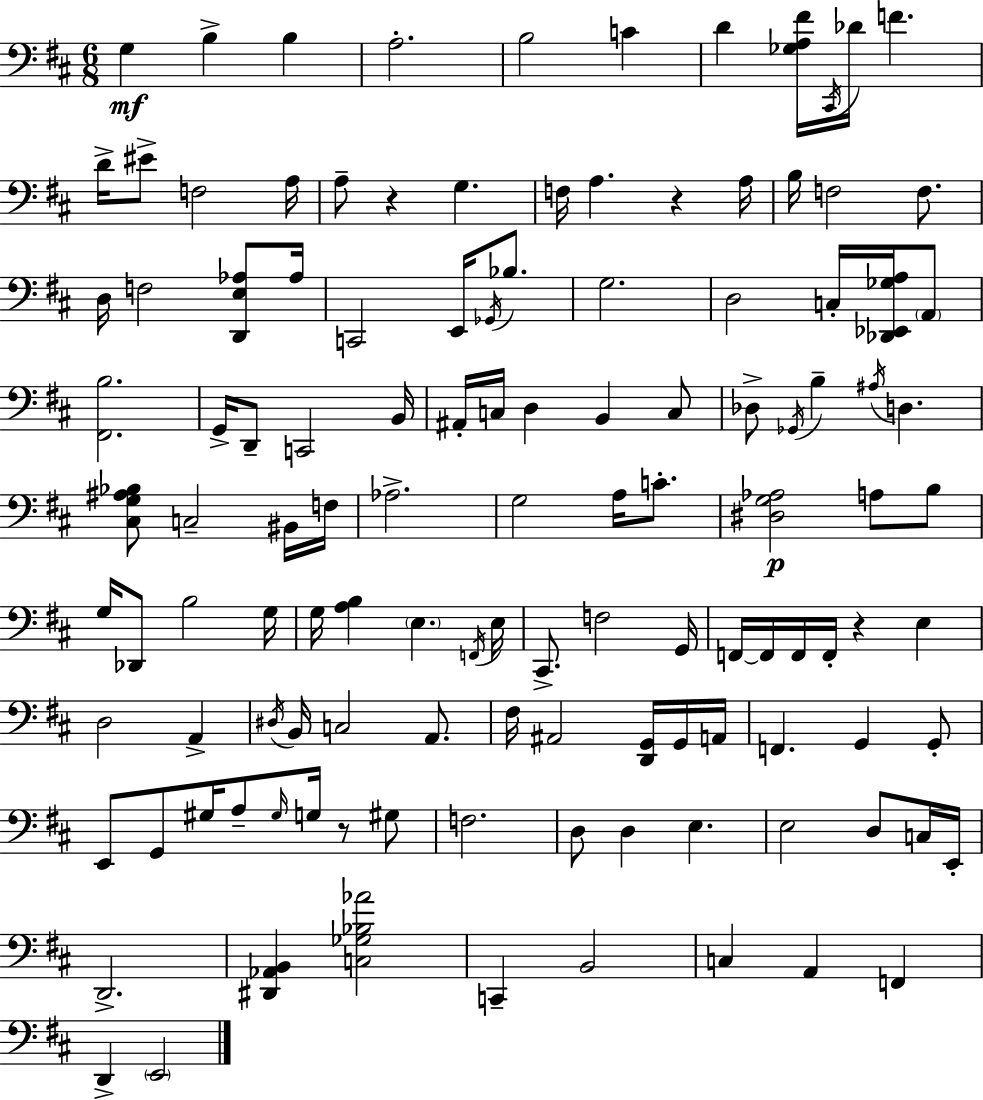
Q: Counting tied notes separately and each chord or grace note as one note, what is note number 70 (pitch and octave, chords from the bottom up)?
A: F2